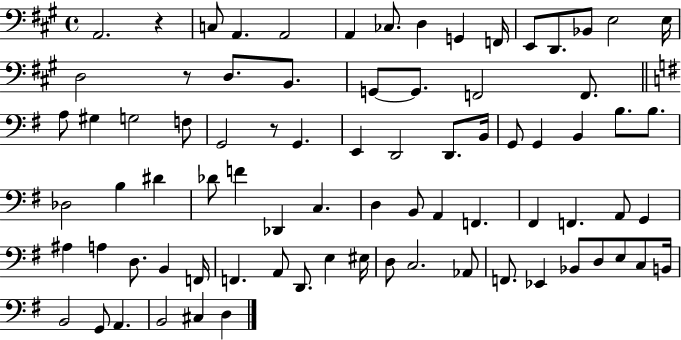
X:1
T:
M:C
L:1/8
K:A clef=bass
A,,6 z2 | =C, A,,3 A,,4 | A,,2 _C,3/2 D,2 =G,,2 =F,,/2 | E,, D,,3/2 _B,, E,4 E,/2 |
D,4 z D,3/2 B,,3/2 | =G,,- =G,,3/2 =F,,4 =F,,3/2 ||
K:G clef=bass
A, ^G,2 =G,4 =F, | G,,4 z G,,3 | E,,2 D,,4 D,,3/2 B,,/2 | G,, G,,2 B,,2 B,3/2 B,3/2 |
_D,4 B,2 ^D2 | _D =F2 _D,,2 C,3 | D,2 B,, A,,2 =F,,3 | F,,2 =F,,3 A,, G,,2 |
^A,2 =A,2 D,3/2 B,,2 =F,,/2 | =F,,3 A,, D,,3/2 E,2 ^E,/2 | D, C,6 _A,, | =F,,3/2 _E,,2 _B,, D, =E, C, =B,,/2 |
B,,4 G,, A,,3 | B,,4 ^C,2 D,2 |]